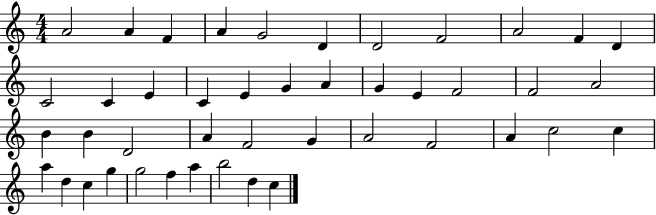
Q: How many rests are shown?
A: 0